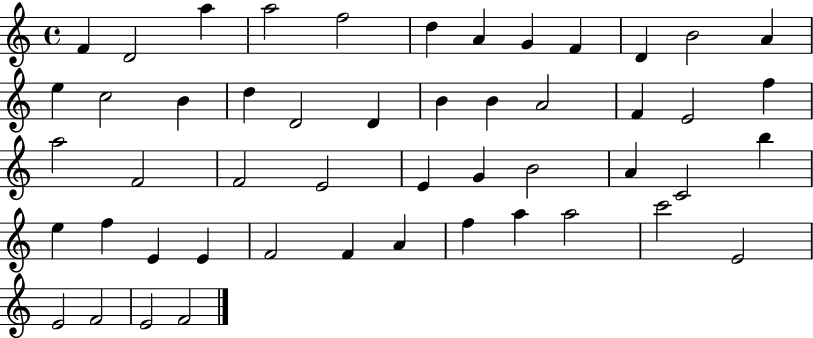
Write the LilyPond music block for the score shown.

{
  \clef treble
  \time 4/4
  \defaultTimeSignature
  \key c \major
  f'4 d'2 a''4 | a''2 f''2 | d''4 a'4 g'4 f'4 | d'4 b'2 a'4 | \break e''4 c''2 b'4 | d''4 d'2 d'4 | b'4 b'4 a'2 | f'4 e'2 f''4 | \break a''2 f'2 | f'2 e'2 | e'4 g'4 b'2 | a'4 c'2 b''4 | \break e''4 f''4 e'4 e'4 | f'2 f'4 a'4 | f''4 a''4 a''2 | c'''2 e'2 | \break e'2 f'2 | e'2 f'2 | \bar "|."
}